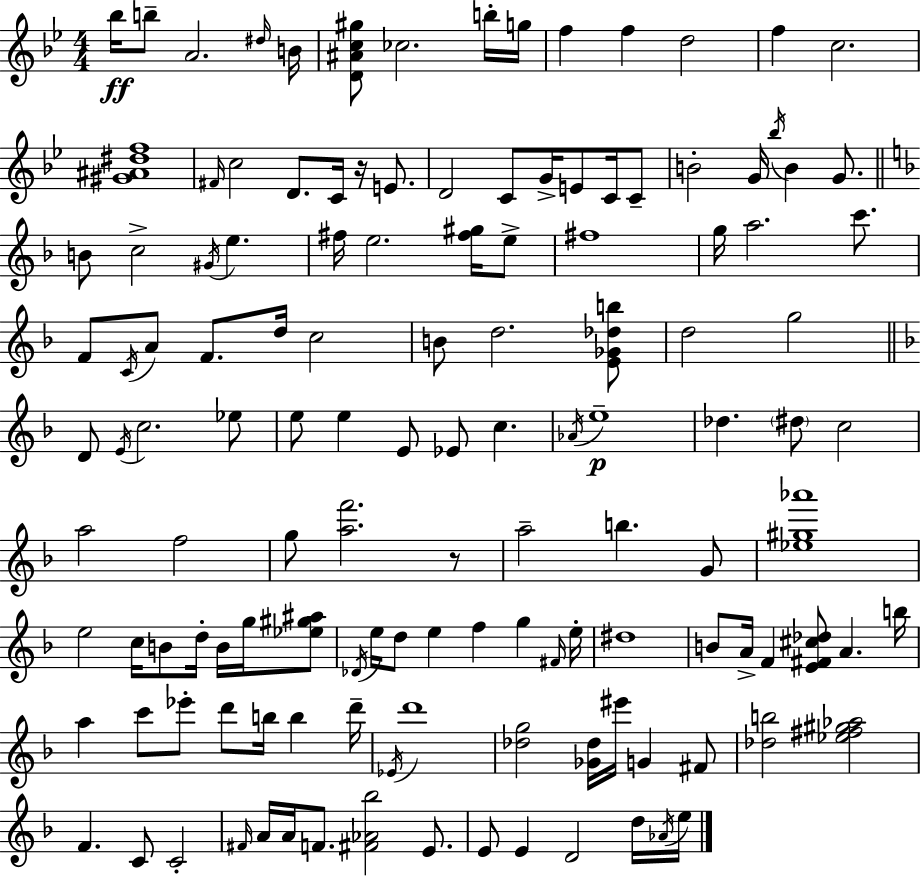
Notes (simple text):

Bb5/s B5/e A4/h. {D#5/s} B4/s [D4,A#4,C5,G#5]/e Cb5/h. B5/s G5/s F5/q F5/q D5/h F5/q C5/h. [G#4,A#4,D#5,F5]/w {F#4/s} C5/h D4/e. C4/s R/s E4/e. D4/h C4/e G4/s E4/e C4/s C4/e B4/h G4/s {Bb5/s} B4/q G4/e. B4/e C5/h {G#4/s} E5/q. F#5/s E5/h. [F#5,G#5]/s E5/e F#5/w G5/s A5/h. C6/e. F4/e {C4/s} A4/e F4/e. D5/s C5/h B4/e D5/h. [E4,Gb4,Db5,B5]/e D5/h G5/h D4/e {E4/s} C5/h. Eb5/e E5/e E5/q E4/e Eb4/e C5/q. {Ab4/s} E5/w Db5/q. D#5/e C5/h A5/h F5/h G5/e [A5,F6]/h. R/e A5/h B5/q. G4/e [Eb5,G#5,Ab6]/w E5/h C5/s B4/e D5/s B4/s G5/s [Eb5,G#5,A#5]/e {Db4/s} E5/s D5/e E5/q F5/q G5/q {F#4/s} E5/s D#5/w B4/e A4/s F4/q [E4,F#4,C#5,Db5]/e A4/q. B5/s A5/q C6/e Eb6/e D6/e B5/s B5/q D6/s {Eb4/s} D6/w [Db5,G5]/h [Gb4,Db5]/s E#6/s G4/q F#4/e [Db5,B5]/h [Eb5,F#5,G#5,Ab5]/h F4/q. C4/e C4/h {F#4/s} A4/s A4/s F4/e. [F#4,Ab4,Bb5]/h E4/e. E4/e E4/q D4/h D5/s {Ab4/s} E5/s